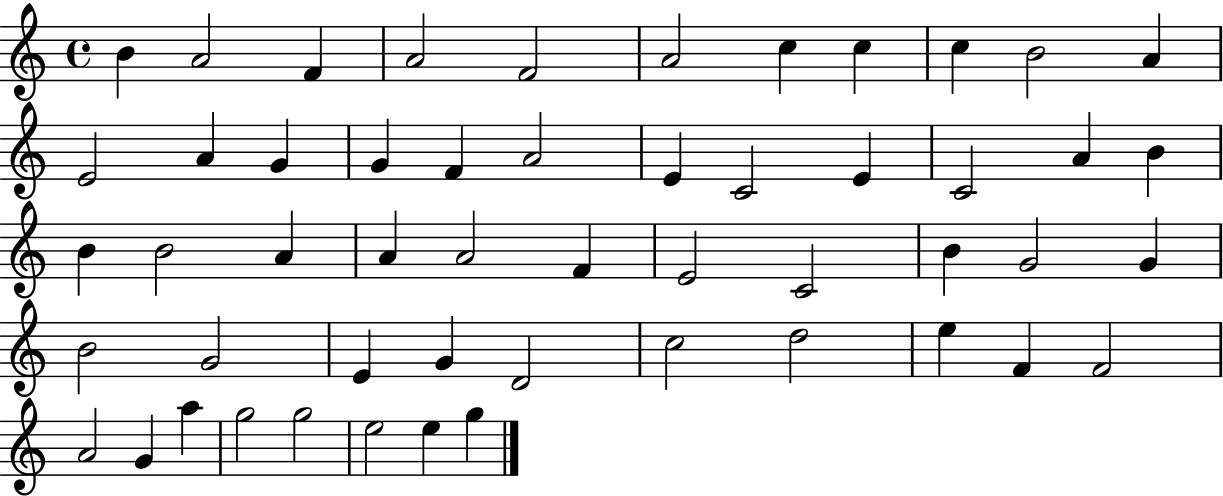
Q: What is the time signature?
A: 4/4